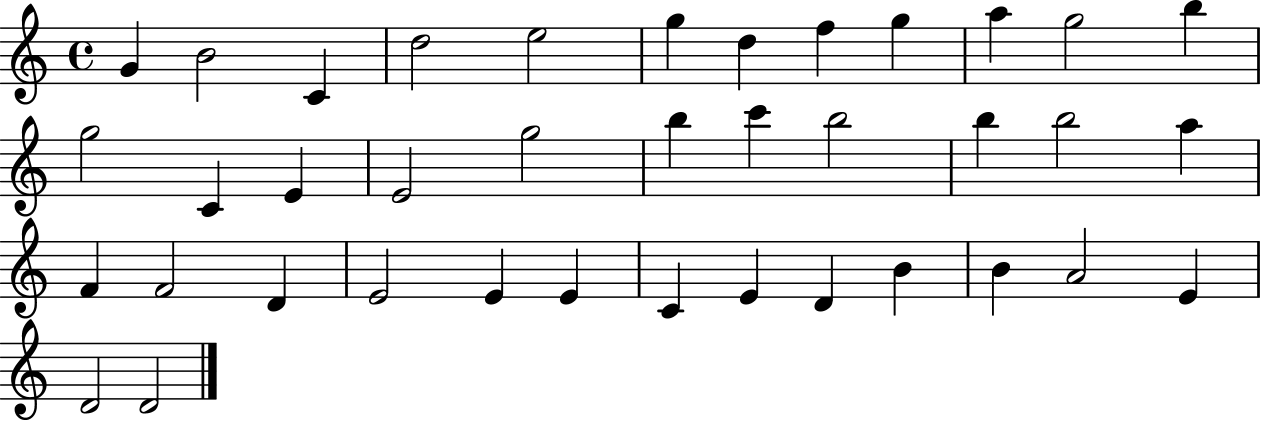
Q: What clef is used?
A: treble